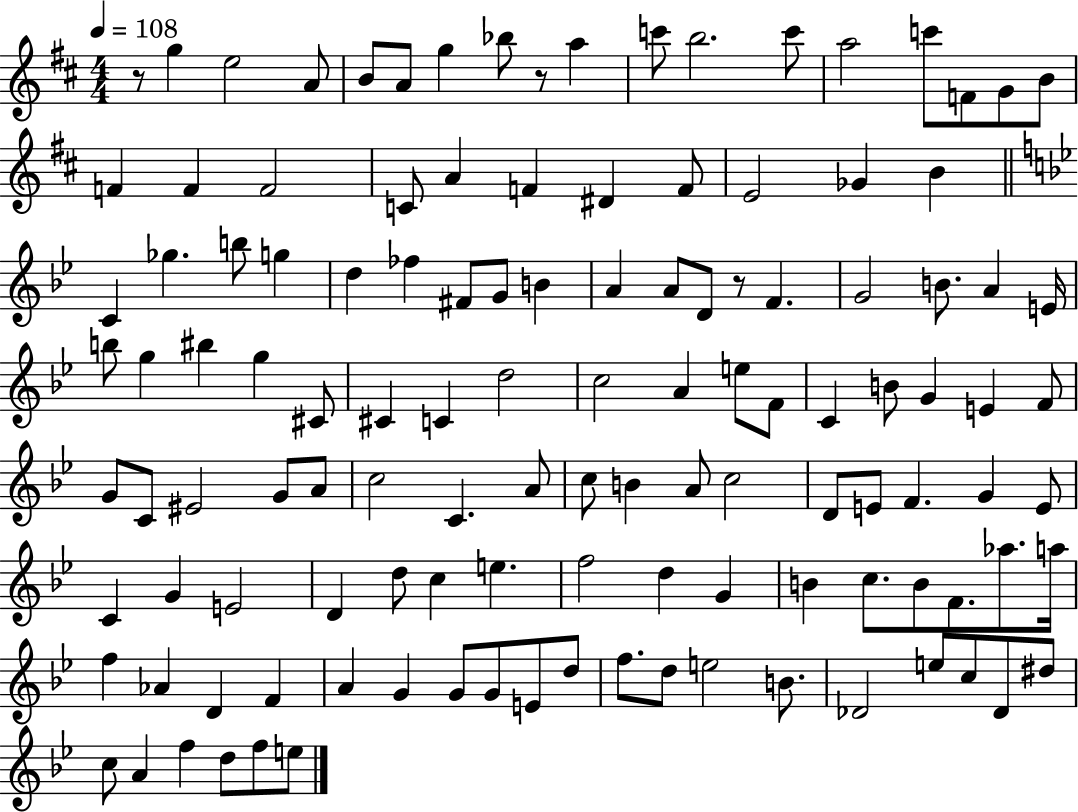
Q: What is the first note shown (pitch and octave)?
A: G5